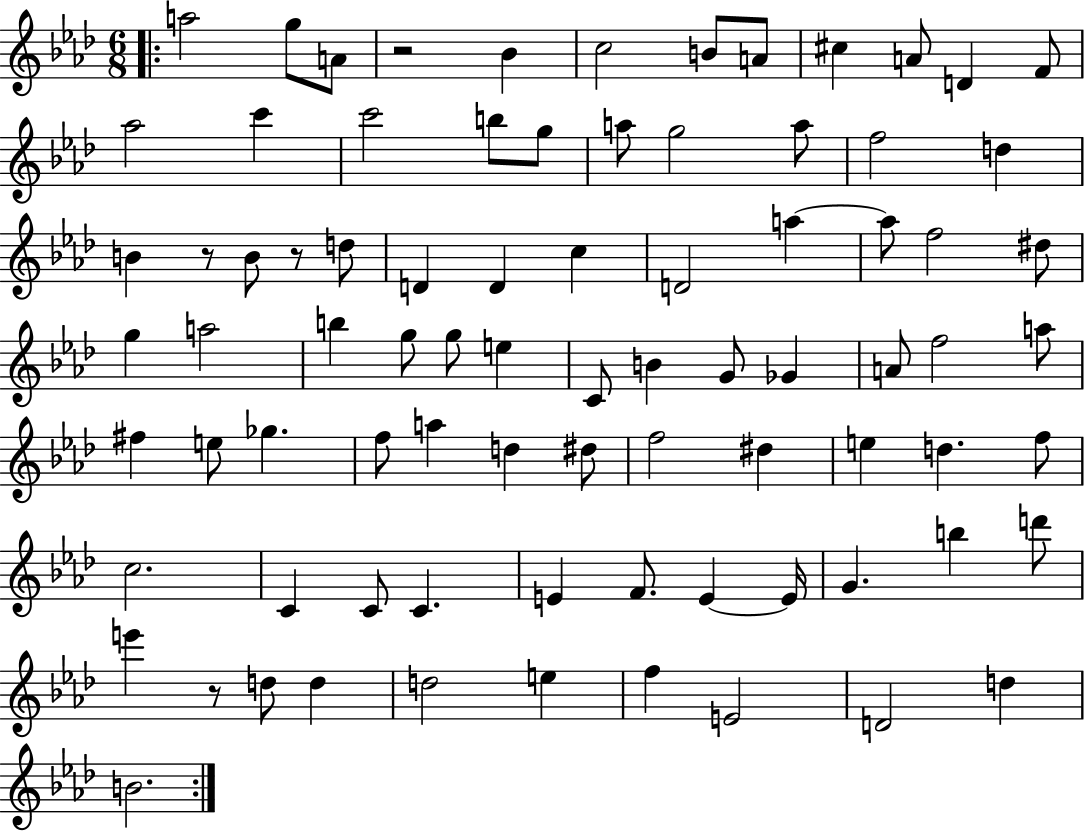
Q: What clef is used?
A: treble